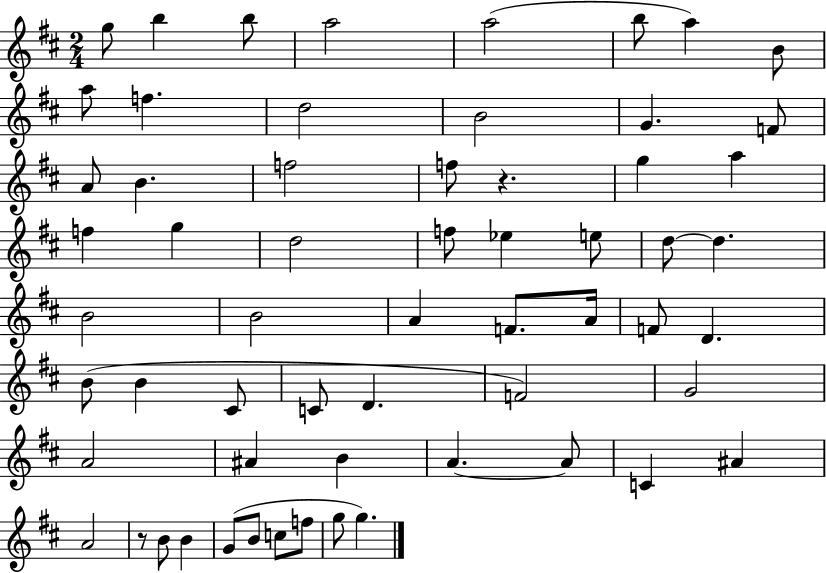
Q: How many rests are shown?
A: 2